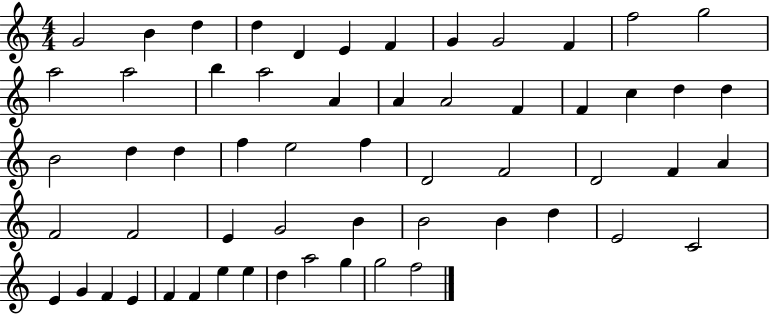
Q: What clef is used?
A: treble